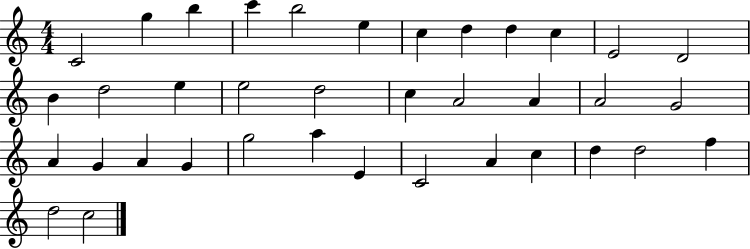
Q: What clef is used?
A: treble